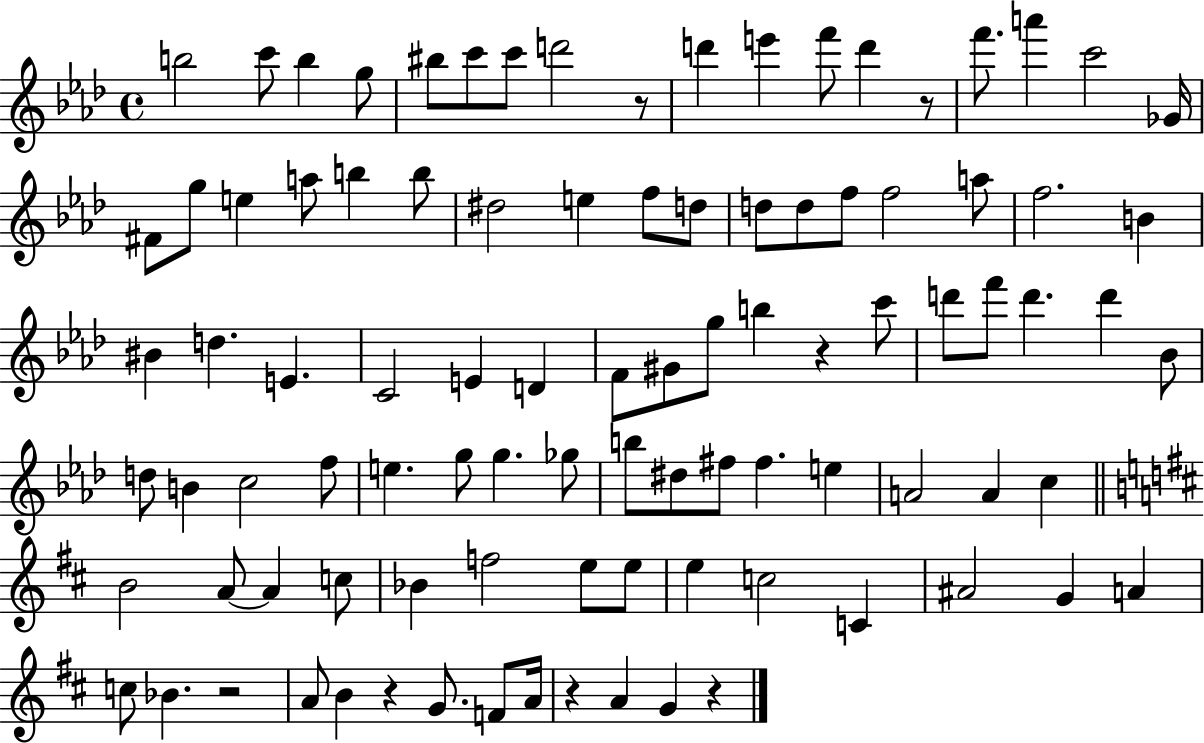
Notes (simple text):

B5/h C6/e B5/q G5/e B#5/e C6/e C6/e D6/h R/e D6/q E6/q F6/e D6/q R/e F6/e. A6/q C6/h Gb4/s F#4/e G5/e E5/q A5/e B5/q B5/e D#5/h E5/q F5/e D5/e D5/e D5/e F5/e F5/h A5/e F5/h. B4/q B#4/q D5/q. E4/q. C4/h E4/q D4/q F4/e G#4/e G5/e B5/q R/q C6/e D6/e F6/e D6/q. D6/q Bb4/e D5/e B4/q C5/h F5/e E5/q. G5/e G5/q. Gb5/e B5/e D#5/e F#5/e F#5/q. E5/q A4/h A4/q C5/q B4/h A4/e A4/q C5/e Bb4/q F5/h E5/e E5/e E5/q C5/h C4/q A#4/h G4/q A4/q C5/e Bb4/q. R/h A4/e B4/q R/q G4/e. F4/e A4/s R/q A4/q G4/q R/q